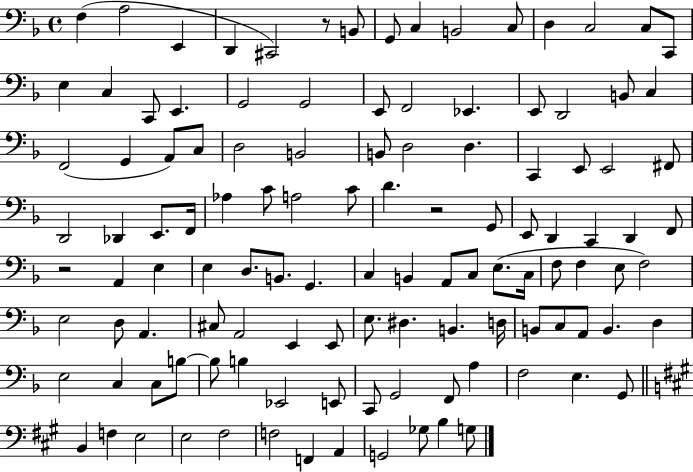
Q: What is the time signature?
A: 4/4